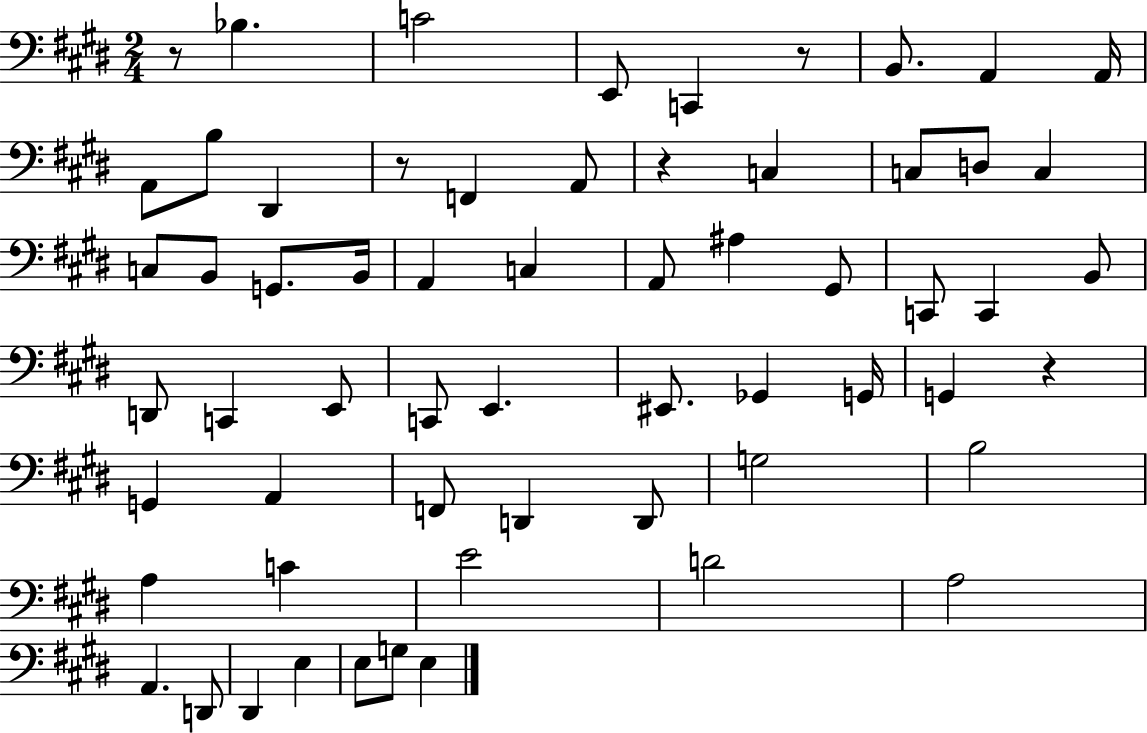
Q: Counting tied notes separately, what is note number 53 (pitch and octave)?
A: E3